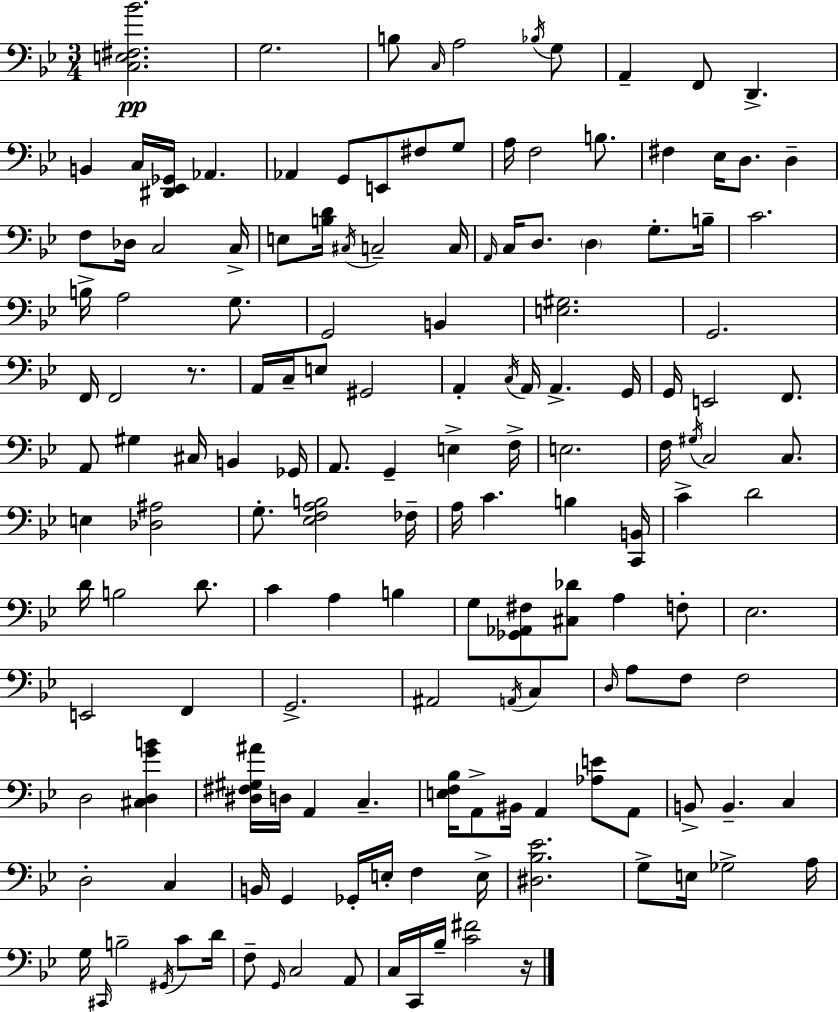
[C3,E3,F#3,Bb4]/h. G3/h. B3/e {C3/s} A3/h {Bb3/s} G3/e A2/q F2/e D2/q. B2/q C3/s [D#2,Eb2,Gb2]/s Ab2/q. Ab2/q G2/e E2/e F#3/e G3/e A3/s F3/h B3/e. F#3/q Eb3/s D3/e. D3/q F3/e Db3/s C3/h C3/s E3/e [B3,D4]/s {C#3/s} C3/h C3/s {A2/s} C3/s D3/e. D3/q G3/e. B3/s C4/h. B3/s A3/h G3/e. G2/h B2/q [E3,G#3]/h. G2/h. F2/s F2/h R/e. A2/s C3/s E3/e G#2/h A2/q {C3/s} A2/s A2/q. G2/s G2/s E2/h F2/e. A2/e G#3/q C#3/s B2/q Gb2/s A2/e. G2/q E3/q F3/s E3/h. F3/s {G#3/s} C3/h C3/e. E3/q [Db3,A#3]/h G3/e. [Eb3,F3,A3,B3]/h Fb3/s A3/s C4/q. B3/q [C2,B2]/s C4/q D4/h D4/s B3/h D4/e. C4/q A3/q B3/q G3/e [Gb2,Ab2,F#3]/e [C#3,Db4]/e A3/q F3/e Eb3/h. E2/h F2/q G2/h. A#2/h {A2/s} C3/q {D3/s} A3/e F3/e F3/h D3/h [C#3,D3,G4,B4]/q [D#3,F#3,G#3,A#4]/s D3/s A2/q C3/q. [E3,F3,Bb3]/s A2/e B#2/s A2/q [Ab3,E4]/e A2/e B2/e B2/q. C3/q D3/h C3/q B2/s G2/q Gb2/s E3/s F3/q E3/s [D#3,Bb3,Eb4]/h. G3/e E3/s Gb3/h A3/s G3/s {C#2/s} B3/h {G#2/s} C4/e D4/s F3/e {G2/s} C3/h A2/e C3/s C2/s Bb3/s [C4,F#4]/h R/s